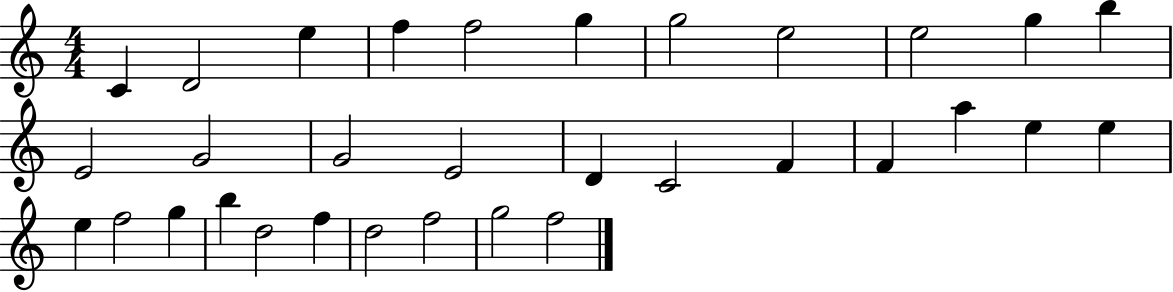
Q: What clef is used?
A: treble